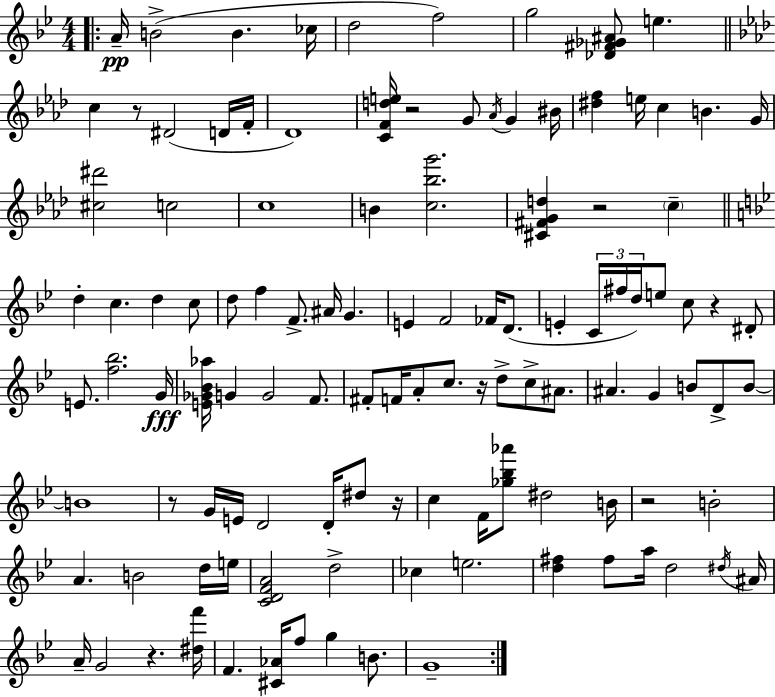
A4/s B4/h B4/q. Cb5/s D5/h F5/h G5/h [Db4,F#4,Gb4,A#4]/e E5/q. C5/q R/e D#4/h D4/s F4/s Db4/w [C4,F4,D5,E5]/s R/h G4/e {Ab4/s} G4/q B#4/s [D#5,F5]/q E5/s C5/q B4/q. G4/s [C#5,D#6]/h C5/h C5/w B4/q [C5,Bb5,G6]/h. [C#4,F#4,G4,D5]/q R/h C5/q D5/q C5/q. D5/q C5/e D5/e F5/q F4/e. A#4/s G4/q. E4/q F4/h Fb4/s D4/e. E4/q 3(C4/s F#5/s D5/s) E5/e C5/e R/q D#4/e E4/e. [F5,Bb5]/h. G4/s [E4,Gb4,Bb4,Ab5]/s G4/q G4/h F4/e. F#4/e F4/s A4/e C5/e. R/s D5/e C5/e A#4/e. A#4/q. G4/q B4/e D4/e B4/e B4/w R/e G4/s E4/s D4/h D4/s D#5/e R/s C5/q F4/s [Gb5,Bb5,Ab6]/e D#5/h B4/s R/h B4/h A4/q. B4/h D5/s E5/s [C4,D4,F4,A4]/h D5/h Cb5/q E5/h. [D5,F#5]/q F#5/e A5/s D5/h {D#5/s} A#4/s A4/s G4/h R/q. [D#5,F6]/s F4/q. [C#4,Ab4]/s F5/e G5/q B4/e. G4/w